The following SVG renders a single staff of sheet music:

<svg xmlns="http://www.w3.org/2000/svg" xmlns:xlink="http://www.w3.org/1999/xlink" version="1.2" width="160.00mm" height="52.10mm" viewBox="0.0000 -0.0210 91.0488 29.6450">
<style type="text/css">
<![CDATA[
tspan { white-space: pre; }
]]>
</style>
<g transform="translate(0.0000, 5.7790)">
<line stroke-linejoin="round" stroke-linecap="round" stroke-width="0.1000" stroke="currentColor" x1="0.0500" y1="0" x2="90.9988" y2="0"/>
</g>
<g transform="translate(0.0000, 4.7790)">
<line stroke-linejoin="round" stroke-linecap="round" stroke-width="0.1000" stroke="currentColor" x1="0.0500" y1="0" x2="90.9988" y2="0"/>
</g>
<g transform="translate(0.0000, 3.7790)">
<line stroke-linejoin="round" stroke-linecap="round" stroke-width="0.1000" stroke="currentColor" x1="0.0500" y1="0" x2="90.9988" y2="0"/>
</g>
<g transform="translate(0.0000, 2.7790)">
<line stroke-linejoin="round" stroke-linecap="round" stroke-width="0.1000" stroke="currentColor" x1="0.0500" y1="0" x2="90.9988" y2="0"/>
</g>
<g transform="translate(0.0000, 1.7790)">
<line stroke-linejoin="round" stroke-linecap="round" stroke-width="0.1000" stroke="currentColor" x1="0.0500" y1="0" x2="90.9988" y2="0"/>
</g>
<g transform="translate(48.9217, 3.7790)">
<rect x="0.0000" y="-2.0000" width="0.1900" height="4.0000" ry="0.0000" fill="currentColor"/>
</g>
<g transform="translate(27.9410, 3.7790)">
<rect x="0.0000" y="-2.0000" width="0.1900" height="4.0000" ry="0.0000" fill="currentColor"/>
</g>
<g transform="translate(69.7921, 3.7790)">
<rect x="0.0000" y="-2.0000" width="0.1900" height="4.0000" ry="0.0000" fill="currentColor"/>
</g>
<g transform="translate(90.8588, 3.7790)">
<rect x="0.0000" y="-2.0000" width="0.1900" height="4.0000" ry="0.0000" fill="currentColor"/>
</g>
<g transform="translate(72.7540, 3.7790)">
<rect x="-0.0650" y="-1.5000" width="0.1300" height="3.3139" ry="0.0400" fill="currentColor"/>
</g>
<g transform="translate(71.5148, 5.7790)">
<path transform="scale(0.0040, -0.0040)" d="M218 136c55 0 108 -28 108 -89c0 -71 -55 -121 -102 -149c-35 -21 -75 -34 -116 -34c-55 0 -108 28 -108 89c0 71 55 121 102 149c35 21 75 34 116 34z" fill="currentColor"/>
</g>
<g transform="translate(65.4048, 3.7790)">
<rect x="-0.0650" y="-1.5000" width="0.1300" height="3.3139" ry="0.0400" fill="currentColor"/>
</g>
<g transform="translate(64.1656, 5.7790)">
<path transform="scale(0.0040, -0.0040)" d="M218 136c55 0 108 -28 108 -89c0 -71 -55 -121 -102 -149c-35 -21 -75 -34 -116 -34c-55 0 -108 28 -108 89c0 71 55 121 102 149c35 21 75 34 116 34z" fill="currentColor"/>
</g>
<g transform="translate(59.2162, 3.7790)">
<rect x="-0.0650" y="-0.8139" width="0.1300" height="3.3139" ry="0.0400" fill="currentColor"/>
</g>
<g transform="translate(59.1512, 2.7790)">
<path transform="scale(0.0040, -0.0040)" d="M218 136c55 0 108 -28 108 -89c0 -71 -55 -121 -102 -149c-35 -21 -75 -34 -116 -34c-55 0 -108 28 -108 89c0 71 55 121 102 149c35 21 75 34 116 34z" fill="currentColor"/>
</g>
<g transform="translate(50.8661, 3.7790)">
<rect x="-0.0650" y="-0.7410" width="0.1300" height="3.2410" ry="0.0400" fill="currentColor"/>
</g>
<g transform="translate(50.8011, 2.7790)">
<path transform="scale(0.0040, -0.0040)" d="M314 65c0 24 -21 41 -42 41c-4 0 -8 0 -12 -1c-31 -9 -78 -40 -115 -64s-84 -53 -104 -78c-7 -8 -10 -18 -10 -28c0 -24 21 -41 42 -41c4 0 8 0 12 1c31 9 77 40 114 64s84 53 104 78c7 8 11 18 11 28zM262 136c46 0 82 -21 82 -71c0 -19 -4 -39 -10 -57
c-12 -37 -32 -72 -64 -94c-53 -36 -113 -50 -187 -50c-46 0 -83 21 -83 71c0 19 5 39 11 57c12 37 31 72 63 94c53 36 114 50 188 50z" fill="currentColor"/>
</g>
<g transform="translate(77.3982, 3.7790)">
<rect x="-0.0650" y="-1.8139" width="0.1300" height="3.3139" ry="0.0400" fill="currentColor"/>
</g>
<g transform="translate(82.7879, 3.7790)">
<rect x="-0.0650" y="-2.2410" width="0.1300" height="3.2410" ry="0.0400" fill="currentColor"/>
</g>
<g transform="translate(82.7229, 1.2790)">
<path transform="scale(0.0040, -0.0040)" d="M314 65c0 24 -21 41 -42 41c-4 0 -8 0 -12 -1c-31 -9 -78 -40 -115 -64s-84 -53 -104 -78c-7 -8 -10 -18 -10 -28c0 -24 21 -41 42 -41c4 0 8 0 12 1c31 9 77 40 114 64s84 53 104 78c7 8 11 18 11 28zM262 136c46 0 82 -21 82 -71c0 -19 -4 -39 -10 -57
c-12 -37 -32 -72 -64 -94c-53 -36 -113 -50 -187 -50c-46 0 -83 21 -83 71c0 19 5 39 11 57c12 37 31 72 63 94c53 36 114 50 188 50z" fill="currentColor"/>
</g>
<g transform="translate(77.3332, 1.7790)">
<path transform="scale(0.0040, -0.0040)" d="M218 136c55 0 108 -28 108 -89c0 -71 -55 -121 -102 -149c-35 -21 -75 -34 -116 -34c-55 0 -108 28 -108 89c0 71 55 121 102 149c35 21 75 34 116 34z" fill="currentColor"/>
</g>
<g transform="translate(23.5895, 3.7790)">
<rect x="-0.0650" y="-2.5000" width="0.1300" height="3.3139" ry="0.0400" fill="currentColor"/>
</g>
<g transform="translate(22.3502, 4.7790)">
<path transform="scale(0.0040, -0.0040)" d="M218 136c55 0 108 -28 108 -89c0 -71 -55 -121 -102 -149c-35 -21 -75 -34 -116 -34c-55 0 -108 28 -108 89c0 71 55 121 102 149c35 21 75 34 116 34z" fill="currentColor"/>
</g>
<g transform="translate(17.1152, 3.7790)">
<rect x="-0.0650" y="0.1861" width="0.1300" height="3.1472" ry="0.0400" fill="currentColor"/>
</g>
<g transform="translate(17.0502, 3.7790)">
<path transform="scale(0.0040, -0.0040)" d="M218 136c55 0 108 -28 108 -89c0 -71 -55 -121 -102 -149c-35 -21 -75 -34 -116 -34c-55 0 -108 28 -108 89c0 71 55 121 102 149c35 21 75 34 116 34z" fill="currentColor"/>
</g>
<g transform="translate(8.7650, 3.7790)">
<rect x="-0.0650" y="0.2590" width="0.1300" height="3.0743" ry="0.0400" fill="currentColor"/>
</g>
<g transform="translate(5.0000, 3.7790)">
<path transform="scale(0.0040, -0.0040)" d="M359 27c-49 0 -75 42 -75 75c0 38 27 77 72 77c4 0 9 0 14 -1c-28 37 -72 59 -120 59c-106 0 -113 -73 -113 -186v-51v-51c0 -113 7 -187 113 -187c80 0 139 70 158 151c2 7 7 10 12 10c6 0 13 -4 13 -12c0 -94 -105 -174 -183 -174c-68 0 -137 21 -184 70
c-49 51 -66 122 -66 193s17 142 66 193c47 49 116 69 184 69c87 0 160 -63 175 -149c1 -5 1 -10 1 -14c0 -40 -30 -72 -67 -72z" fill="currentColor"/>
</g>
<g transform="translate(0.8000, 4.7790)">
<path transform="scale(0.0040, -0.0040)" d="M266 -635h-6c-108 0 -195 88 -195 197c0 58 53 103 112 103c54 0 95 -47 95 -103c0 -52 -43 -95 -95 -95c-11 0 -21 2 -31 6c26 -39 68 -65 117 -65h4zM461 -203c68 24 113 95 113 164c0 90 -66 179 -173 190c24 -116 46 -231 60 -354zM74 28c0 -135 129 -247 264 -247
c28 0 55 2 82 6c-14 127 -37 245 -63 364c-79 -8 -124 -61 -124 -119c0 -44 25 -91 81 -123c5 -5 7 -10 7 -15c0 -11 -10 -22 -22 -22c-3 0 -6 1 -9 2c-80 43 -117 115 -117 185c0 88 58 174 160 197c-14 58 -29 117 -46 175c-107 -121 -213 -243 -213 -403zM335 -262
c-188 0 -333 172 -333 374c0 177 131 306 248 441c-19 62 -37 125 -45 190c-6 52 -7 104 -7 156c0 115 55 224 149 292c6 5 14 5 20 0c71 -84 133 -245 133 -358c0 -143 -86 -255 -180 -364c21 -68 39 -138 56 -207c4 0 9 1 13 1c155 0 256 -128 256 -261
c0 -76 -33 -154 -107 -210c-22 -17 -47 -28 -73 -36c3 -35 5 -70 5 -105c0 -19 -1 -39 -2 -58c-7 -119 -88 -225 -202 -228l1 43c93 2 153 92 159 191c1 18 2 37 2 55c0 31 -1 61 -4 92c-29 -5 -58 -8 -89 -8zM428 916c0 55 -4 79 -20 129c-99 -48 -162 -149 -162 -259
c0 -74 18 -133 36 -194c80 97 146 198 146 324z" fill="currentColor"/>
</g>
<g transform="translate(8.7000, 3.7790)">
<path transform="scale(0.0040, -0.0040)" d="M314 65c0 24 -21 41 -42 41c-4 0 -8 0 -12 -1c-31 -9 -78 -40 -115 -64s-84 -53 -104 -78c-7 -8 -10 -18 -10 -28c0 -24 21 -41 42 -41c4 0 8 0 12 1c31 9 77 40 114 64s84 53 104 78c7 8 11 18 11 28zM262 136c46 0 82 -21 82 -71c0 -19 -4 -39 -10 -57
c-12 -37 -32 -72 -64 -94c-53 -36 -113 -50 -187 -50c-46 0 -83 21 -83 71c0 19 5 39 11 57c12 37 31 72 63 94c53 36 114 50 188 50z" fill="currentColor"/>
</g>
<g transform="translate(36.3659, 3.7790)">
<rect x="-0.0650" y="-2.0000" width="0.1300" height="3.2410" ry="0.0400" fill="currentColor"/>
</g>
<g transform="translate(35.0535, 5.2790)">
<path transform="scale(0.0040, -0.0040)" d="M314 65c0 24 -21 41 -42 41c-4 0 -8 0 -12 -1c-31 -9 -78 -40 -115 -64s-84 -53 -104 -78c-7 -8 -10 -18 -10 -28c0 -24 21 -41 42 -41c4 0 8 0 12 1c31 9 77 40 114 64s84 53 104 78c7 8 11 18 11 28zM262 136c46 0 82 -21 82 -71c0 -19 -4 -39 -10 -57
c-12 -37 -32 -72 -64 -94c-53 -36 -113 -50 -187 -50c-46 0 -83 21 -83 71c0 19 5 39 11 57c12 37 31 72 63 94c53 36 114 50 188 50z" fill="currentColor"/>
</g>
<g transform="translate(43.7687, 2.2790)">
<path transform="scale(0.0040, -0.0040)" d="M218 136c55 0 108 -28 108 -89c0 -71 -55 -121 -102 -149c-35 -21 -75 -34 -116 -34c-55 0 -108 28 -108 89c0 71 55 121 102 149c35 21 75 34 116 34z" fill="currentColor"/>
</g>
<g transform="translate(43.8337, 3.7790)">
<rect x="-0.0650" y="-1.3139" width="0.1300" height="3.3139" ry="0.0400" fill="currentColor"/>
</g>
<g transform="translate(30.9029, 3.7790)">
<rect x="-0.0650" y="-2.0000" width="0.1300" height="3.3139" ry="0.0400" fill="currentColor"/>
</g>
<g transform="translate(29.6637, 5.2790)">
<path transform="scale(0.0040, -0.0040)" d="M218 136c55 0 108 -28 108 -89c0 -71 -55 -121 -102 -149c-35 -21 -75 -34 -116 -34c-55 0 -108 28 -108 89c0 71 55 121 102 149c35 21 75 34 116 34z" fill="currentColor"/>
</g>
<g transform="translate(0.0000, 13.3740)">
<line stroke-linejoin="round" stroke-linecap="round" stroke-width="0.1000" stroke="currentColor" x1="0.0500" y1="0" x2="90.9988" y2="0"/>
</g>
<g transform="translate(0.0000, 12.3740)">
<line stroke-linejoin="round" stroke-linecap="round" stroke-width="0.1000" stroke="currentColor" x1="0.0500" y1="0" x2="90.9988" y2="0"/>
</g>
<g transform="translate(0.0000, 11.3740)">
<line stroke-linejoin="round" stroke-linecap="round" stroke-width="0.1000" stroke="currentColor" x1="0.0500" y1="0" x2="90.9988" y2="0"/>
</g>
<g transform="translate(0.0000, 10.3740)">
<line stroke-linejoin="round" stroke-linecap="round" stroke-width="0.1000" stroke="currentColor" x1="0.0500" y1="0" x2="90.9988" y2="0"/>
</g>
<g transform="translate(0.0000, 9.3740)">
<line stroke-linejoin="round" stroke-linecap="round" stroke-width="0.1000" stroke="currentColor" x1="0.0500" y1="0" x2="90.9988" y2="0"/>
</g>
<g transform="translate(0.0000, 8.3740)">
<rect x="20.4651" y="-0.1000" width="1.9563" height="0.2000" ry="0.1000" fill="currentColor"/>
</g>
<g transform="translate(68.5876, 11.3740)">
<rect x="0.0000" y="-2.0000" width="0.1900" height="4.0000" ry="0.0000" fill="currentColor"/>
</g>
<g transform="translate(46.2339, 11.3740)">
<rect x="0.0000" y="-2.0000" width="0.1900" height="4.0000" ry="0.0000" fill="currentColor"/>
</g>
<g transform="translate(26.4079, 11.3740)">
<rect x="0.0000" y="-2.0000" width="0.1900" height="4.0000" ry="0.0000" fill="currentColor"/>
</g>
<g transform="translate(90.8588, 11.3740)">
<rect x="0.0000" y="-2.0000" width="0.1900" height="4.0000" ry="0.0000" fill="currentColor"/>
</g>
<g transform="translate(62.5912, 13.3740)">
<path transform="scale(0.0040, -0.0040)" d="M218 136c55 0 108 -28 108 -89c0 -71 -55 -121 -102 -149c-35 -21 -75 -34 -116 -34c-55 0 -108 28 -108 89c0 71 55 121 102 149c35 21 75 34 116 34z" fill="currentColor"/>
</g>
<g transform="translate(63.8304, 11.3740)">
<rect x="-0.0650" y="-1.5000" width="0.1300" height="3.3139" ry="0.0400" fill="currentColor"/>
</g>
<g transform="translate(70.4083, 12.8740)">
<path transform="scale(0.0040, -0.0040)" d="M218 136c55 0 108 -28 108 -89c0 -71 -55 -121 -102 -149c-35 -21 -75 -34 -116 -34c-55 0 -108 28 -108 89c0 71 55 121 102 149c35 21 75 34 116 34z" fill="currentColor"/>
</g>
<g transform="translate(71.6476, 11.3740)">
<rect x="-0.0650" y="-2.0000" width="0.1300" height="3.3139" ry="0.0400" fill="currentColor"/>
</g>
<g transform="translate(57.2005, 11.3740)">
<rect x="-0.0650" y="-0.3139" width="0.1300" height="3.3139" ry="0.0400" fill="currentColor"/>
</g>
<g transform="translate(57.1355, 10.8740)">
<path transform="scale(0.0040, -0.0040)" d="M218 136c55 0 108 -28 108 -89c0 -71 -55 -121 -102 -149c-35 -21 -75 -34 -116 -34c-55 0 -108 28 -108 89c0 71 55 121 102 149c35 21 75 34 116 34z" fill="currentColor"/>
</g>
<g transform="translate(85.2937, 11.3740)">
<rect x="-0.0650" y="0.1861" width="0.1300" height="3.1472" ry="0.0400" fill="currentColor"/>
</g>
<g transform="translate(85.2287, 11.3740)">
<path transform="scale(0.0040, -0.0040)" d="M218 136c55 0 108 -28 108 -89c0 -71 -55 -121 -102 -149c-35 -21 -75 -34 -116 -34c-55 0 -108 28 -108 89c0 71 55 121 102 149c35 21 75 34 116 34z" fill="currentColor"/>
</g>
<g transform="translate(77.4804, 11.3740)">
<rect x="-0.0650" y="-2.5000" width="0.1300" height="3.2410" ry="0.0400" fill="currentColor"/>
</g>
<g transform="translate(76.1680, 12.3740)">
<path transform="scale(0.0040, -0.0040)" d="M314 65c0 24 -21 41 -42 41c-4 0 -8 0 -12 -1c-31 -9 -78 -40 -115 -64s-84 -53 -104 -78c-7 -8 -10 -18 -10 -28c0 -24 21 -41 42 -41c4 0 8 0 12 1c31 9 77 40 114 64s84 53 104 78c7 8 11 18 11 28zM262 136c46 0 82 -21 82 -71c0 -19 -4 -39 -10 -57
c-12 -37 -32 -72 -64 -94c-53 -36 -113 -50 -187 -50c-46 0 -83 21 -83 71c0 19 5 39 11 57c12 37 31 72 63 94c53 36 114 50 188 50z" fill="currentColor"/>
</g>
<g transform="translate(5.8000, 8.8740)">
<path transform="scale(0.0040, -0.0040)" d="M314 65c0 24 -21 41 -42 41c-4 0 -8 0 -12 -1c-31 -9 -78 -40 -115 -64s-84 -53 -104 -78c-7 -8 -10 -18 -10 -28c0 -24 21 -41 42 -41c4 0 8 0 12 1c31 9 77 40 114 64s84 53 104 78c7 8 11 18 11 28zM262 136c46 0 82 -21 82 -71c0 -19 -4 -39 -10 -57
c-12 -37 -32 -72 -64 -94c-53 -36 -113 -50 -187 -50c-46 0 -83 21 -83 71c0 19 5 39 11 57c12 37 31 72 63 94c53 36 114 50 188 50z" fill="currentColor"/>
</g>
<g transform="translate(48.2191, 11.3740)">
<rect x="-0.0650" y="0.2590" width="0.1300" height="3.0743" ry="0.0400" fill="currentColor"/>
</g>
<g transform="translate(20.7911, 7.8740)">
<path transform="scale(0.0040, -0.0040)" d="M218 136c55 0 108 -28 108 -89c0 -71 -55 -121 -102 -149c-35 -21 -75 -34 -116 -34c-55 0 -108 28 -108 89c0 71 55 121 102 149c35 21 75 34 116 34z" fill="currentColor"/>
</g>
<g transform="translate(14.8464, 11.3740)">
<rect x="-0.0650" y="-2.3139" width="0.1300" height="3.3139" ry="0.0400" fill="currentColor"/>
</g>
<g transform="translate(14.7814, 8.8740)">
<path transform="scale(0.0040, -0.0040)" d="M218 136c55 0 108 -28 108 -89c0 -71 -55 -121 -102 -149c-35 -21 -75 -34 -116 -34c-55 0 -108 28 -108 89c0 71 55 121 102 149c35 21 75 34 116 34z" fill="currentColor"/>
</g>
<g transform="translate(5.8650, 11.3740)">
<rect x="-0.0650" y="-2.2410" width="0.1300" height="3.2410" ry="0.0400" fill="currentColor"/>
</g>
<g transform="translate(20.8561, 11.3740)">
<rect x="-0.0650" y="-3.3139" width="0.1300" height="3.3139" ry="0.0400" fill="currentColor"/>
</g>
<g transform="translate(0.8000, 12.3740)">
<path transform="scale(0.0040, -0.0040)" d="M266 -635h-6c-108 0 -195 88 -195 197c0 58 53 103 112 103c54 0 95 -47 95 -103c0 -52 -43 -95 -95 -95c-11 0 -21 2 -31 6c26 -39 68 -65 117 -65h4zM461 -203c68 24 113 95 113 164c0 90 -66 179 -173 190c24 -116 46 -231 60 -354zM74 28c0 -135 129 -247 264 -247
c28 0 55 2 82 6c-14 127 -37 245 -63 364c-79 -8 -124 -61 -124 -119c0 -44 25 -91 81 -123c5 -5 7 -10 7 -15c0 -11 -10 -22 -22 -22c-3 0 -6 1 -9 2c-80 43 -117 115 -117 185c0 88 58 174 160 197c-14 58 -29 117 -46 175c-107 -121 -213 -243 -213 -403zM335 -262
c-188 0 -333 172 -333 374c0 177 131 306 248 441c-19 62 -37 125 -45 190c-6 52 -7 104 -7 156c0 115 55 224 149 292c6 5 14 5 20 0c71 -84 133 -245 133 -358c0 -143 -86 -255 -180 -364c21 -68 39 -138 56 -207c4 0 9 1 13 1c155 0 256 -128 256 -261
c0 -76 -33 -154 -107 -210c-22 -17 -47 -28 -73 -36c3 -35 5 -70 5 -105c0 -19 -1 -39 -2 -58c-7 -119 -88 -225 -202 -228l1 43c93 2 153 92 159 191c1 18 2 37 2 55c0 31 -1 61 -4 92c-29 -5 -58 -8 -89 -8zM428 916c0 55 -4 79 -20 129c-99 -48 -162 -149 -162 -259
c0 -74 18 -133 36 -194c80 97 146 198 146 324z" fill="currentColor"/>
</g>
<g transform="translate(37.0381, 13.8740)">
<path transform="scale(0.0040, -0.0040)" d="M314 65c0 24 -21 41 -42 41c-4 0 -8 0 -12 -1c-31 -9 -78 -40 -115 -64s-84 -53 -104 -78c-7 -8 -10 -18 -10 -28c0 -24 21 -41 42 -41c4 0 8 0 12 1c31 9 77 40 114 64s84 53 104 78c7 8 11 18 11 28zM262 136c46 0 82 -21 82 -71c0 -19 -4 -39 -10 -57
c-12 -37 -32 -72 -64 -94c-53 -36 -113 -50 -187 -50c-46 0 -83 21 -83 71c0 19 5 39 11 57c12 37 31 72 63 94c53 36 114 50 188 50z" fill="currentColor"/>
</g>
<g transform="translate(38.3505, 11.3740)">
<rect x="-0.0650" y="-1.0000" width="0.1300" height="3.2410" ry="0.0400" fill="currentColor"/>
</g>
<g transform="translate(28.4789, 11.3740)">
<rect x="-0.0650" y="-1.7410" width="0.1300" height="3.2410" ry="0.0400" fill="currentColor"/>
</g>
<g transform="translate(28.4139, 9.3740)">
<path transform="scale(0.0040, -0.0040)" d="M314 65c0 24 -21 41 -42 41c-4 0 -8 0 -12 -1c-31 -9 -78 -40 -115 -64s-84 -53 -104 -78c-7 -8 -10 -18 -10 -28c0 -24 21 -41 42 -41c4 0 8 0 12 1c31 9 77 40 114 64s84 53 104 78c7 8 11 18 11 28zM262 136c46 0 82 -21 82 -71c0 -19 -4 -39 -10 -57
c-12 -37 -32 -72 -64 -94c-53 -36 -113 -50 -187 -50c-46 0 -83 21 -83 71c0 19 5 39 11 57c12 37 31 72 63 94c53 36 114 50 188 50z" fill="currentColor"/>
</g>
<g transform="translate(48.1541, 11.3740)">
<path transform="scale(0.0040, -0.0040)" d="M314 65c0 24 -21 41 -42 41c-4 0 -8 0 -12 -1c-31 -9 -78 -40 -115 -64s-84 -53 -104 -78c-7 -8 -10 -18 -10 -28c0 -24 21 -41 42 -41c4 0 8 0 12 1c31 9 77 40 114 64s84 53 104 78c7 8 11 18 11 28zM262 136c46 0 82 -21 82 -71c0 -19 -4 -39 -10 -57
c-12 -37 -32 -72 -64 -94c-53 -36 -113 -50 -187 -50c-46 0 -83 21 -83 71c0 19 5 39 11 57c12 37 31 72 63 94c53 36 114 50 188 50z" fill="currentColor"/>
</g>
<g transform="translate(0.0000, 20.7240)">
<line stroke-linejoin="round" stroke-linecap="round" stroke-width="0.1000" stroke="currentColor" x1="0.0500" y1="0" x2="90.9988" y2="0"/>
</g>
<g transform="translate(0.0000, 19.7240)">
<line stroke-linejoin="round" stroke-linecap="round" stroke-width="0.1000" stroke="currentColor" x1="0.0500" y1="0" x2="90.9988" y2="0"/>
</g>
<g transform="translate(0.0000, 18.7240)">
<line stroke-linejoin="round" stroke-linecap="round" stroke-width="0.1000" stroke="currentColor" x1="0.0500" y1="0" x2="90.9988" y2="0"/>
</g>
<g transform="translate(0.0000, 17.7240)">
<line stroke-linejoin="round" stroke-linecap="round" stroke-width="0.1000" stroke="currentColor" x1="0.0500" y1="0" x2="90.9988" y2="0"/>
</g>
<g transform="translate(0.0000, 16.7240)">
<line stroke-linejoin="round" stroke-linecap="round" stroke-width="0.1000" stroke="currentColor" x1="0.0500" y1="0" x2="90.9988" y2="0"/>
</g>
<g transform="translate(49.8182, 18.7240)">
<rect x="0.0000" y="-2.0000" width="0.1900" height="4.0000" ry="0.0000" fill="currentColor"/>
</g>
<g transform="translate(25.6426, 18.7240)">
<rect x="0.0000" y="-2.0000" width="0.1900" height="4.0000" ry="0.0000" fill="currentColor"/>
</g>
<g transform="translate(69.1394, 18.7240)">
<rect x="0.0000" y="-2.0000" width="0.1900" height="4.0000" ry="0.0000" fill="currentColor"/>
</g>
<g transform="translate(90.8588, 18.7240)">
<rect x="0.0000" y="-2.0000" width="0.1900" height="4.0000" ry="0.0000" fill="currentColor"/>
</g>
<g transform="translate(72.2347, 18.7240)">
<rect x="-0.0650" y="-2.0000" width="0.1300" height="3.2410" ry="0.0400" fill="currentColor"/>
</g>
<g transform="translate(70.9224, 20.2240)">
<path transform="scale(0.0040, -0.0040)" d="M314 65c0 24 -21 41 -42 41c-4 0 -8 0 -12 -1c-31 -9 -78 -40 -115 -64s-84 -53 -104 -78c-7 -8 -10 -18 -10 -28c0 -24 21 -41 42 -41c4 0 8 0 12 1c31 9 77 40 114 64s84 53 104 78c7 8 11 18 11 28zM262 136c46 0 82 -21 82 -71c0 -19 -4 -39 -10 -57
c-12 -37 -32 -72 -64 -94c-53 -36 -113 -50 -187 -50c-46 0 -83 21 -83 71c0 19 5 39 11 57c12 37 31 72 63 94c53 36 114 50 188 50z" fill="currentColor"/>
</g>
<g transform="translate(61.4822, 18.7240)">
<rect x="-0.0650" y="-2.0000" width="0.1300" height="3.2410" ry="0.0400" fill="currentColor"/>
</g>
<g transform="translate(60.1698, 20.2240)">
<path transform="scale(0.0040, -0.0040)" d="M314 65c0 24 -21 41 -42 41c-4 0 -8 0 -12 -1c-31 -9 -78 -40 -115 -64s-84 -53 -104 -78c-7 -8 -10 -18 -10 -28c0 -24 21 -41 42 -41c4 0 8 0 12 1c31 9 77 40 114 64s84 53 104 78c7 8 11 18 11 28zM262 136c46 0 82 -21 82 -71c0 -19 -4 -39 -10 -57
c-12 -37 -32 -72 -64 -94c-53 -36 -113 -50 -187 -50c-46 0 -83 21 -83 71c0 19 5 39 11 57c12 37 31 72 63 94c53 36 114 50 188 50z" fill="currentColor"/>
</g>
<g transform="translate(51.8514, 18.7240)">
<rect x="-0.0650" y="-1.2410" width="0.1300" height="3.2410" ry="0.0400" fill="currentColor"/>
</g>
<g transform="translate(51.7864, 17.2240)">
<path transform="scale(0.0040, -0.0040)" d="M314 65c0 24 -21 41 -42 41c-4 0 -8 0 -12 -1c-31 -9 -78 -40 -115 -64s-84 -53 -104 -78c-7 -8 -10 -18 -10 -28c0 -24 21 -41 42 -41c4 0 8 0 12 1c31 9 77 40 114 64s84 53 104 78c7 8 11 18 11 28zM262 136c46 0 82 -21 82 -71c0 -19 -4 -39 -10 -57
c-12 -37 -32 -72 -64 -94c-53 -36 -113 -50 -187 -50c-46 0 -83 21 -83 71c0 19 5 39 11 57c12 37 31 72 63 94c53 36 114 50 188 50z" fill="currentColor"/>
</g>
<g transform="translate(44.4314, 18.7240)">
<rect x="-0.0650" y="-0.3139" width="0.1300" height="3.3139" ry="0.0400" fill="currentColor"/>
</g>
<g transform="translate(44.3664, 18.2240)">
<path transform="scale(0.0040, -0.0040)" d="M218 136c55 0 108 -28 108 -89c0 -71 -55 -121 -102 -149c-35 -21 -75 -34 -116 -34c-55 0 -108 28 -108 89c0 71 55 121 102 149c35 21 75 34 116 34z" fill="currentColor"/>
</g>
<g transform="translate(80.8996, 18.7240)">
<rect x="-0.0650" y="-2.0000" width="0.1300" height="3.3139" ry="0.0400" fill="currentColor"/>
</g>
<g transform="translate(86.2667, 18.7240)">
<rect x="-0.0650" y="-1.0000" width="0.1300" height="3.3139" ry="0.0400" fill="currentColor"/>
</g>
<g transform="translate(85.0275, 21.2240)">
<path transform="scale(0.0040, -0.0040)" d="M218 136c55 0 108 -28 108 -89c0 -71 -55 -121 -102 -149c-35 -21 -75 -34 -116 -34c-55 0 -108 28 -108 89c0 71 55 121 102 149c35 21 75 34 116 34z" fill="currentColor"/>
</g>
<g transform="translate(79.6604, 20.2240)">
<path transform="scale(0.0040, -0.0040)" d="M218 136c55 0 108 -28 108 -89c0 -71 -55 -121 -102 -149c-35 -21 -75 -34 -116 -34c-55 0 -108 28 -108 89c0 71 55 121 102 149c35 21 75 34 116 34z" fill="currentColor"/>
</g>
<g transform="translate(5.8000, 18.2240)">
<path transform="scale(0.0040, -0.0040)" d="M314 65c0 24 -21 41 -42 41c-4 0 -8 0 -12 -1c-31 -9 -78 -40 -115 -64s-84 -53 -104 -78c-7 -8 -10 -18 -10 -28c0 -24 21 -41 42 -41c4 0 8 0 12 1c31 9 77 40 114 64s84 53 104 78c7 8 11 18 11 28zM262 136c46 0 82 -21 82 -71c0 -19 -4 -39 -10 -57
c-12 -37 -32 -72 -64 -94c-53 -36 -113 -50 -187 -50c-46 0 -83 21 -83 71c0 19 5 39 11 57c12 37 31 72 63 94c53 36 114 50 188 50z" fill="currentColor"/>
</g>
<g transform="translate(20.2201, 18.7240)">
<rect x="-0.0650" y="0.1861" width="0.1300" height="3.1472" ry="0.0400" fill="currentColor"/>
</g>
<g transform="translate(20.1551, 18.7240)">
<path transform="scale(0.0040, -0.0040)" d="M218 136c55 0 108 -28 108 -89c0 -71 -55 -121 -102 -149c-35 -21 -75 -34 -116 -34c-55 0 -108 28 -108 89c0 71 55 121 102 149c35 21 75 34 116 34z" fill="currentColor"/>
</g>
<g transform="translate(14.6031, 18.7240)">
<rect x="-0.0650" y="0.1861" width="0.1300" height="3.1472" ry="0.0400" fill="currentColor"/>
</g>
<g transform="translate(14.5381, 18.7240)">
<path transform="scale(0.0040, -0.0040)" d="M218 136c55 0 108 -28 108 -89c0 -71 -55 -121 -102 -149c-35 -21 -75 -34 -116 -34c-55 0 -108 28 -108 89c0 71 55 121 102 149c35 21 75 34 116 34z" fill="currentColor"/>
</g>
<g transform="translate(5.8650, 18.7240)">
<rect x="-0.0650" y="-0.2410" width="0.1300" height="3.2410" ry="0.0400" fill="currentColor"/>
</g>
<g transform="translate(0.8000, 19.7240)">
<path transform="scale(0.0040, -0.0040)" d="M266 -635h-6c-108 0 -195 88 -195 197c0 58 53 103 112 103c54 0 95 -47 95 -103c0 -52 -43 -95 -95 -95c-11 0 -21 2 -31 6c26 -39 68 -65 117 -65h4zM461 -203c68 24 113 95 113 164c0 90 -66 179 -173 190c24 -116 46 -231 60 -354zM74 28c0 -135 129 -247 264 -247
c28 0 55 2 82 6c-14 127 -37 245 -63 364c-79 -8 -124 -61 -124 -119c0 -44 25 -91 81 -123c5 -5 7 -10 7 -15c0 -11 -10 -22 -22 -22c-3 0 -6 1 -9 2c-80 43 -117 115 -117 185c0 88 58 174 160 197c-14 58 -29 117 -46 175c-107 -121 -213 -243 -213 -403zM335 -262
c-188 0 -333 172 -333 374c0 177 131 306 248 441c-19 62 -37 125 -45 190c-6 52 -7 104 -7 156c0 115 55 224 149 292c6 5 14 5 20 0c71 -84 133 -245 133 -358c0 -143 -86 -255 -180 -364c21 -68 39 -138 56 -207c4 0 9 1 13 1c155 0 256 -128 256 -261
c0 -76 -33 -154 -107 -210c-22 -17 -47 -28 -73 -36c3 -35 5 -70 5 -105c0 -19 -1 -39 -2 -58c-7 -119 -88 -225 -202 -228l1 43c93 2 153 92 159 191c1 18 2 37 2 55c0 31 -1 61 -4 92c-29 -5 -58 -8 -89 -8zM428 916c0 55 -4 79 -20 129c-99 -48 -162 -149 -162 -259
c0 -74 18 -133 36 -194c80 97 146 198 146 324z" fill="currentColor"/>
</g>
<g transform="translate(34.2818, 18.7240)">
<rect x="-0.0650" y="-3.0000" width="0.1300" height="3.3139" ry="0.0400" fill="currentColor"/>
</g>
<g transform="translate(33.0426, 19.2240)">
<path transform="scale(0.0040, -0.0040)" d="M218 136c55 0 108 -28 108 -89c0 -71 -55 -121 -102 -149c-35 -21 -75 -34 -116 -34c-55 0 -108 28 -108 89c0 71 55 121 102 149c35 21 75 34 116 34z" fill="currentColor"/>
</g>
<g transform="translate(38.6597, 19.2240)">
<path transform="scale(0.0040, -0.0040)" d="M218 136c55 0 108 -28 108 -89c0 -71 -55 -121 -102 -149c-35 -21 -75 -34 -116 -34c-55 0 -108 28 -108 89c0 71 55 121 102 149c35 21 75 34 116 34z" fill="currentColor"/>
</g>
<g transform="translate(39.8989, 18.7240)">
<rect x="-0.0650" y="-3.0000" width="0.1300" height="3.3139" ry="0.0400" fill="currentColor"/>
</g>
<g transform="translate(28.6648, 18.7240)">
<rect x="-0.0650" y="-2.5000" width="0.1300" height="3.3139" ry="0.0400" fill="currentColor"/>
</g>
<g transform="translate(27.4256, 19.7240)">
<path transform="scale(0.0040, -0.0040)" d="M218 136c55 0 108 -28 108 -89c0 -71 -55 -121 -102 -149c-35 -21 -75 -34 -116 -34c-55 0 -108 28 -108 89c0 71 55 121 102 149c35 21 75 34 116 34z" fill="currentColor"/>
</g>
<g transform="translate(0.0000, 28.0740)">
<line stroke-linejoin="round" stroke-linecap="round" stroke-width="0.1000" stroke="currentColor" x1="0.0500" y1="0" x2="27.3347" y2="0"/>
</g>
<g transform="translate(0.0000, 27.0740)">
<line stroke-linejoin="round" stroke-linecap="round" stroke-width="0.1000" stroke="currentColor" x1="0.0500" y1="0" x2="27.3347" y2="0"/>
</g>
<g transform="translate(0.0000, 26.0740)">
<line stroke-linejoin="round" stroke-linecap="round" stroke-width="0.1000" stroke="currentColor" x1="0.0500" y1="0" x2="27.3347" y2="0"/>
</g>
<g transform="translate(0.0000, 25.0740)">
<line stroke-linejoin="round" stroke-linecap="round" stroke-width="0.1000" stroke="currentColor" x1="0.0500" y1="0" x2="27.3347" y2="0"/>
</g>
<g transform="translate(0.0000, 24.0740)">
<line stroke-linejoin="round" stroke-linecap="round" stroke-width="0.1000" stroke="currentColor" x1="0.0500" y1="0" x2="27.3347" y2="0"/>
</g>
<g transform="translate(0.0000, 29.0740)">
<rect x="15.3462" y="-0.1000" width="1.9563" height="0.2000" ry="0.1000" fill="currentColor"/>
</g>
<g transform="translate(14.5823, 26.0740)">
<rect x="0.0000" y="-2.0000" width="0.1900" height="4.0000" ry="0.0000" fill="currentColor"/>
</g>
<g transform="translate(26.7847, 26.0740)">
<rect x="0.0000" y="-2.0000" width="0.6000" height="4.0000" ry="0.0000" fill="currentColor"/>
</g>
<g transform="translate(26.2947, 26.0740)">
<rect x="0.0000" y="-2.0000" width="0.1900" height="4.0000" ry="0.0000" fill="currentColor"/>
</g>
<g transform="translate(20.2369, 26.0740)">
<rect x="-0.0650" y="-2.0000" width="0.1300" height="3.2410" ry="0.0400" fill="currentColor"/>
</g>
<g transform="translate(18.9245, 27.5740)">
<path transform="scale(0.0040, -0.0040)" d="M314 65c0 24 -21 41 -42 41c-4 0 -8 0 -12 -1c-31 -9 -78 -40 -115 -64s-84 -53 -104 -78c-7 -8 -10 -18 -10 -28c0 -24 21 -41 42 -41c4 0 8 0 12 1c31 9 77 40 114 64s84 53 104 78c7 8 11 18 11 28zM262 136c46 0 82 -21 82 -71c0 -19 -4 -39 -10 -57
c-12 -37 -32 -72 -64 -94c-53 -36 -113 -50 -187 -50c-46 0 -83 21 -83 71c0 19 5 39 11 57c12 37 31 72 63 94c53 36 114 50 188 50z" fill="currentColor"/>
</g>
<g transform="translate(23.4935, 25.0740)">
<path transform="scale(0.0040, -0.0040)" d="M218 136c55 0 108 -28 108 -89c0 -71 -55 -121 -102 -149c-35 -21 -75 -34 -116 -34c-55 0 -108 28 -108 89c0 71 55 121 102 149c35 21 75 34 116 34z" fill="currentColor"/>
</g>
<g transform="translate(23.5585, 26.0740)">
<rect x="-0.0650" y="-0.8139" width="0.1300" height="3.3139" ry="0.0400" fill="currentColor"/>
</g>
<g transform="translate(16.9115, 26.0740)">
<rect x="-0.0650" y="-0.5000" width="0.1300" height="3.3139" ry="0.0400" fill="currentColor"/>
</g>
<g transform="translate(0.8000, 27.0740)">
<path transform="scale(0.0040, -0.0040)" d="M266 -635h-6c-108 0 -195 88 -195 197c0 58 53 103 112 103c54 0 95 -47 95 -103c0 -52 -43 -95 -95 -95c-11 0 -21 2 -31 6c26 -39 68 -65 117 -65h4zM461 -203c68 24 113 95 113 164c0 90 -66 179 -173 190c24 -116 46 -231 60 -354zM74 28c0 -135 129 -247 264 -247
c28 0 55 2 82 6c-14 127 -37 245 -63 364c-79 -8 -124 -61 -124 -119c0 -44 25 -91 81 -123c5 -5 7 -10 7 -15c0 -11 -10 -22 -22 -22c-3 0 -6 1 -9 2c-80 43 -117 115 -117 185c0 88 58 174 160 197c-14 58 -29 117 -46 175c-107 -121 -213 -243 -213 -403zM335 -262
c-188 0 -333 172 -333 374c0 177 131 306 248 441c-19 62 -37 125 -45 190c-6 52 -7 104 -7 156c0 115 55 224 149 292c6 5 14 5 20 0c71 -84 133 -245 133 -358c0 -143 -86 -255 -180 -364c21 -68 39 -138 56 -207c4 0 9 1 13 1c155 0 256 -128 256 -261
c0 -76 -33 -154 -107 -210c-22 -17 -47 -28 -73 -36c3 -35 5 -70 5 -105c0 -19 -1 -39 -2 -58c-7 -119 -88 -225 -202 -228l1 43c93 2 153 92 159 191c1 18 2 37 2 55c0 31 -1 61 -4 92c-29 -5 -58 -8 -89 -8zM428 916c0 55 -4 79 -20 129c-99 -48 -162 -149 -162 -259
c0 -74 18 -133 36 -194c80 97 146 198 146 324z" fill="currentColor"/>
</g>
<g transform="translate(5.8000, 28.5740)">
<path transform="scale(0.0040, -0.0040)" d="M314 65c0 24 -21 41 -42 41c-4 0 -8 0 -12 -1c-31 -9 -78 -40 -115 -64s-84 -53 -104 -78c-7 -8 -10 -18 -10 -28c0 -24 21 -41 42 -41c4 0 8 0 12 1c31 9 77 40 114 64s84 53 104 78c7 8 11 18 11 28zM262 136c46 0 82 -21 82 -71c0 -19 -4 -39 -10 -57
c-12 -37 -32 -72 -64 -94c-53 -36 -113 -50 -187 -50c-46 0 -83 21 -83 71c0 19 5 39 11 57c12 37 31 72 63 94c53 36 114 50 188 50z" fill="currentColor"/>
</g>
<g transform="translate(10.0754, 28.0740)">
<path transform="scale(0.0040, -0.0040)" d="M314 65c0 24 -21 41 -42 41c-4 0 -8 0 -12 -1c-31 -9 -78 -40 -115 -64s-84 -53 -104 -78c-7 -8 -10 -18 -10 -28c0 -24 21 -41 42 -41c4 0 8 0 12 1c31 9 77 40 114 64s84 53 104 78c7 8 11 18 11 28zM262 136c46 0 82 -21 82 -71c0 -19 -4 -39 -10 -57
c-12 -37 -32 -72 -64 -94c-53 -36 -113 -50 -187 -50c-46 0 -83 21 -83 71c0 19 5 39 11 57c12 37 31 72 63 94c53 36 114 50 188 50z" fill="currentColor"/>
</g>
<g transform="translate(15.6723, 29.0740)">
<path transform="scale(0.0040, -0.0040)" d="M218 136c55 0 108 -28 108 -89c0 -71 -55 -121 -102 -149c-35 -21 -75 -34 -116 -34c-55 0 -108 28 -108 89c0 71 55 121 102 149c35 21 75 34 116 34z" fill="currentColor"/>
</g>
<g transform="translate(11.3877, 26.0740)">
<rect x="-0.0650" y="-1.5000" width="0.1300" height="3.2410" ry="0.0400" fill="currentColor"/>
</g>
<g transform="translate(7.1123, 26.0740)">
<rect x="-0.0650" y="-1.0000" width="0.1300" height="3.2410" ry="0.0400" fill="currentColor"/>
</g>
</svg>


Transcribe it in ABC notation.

X:1
T:
M:C
L:1/8
K:C
B4 B2 G2 | F2 F4 e2 | d4 d2 E2 | E2 f2 g4 |
g4 g2 b2 | f4 D4 | B4 c2 E2 | F2 G4 B2 |
c4 B2 B2 | G2 A2 A2 c2 | e4 F4 | F4 F2 D2 |
D4 E4 | C2 F4 d2 |]